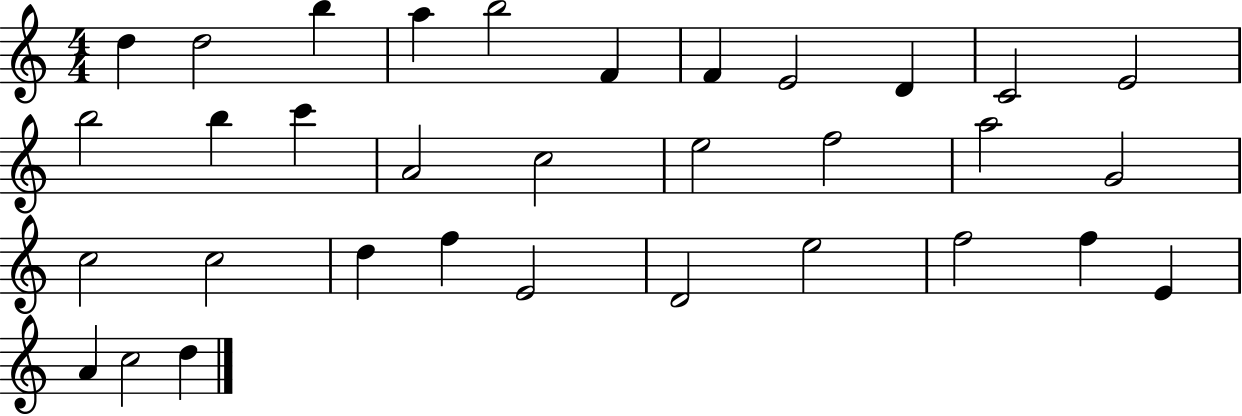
{
  \clef treble
  \numericTimeSignature
  \time 4/4
  \key c \major
  d''4 d''2 b''4 | a''4 b''2 f'4 | f'4 e'2 d'4 | c'2 e'2 | \break b''2 b''4 c'''4 | a'2 c''2 | e''2 f''2 | a''2 g'2 | \break c''2 c''2 | d''4 f''4 e'2 | d'2 e''2 | f''2 f''4 e'4 | \break a'4 c''2 d''4 | \bar "|."
}